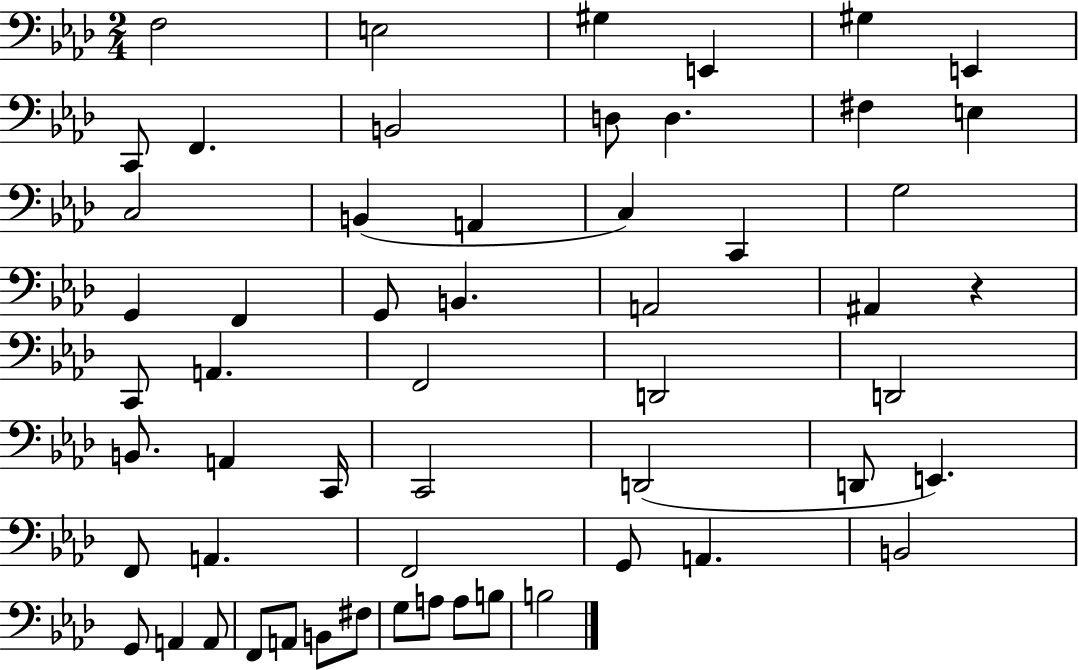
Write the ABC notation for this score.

X:1
T:
M:2/4
L:1/8
K:Ab clef=bass
F,4 | =E,4 | ^G,2 =E,,2 | ^G,2 =E,,2 |
C,, F,,3 | =B,,4 | =D, =D,3 | ^F,2 =E,2 |
C,4 | (=B,,2 =A,,2 | C,2) C,,2 | G,4 |
G,,2 F,,2 | G,, =B,,3 | =A,,4 | ^A,,2 z2 |
C,, =A,,3 | F,,4 | =D,,4 | =D,,4 |
=B,,3/2 =A,,2 C,,/2 | C,,4 | (=D,,4 | =D,, =E,,3) |
F,, =A,,3 | F,,4 | G,, =A,,3 | =B,,4 |
G,, =A,,2 =A,, | F,, =A,, =B,, ^F, | G, =A, =A, =B, | =B,4 |]